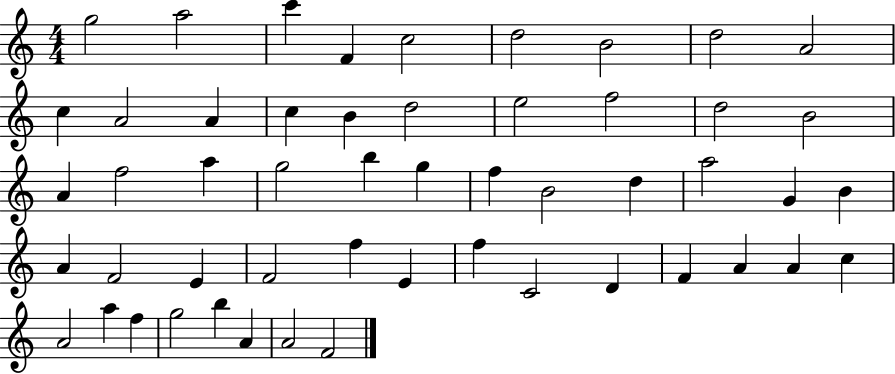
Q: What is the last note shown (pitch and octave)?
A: F4